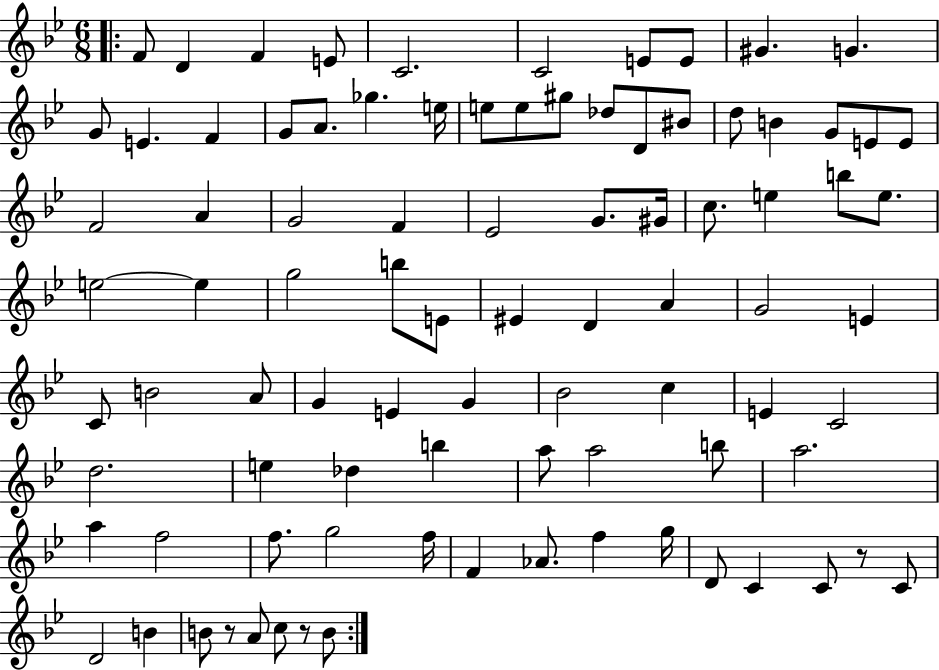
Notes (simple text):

F4/e D4/q F4/q E4/e C4/h. C4/h E4/e E4/e G#4/q. G4/q. G4/e E4/q. F4/q G4/e A4/e. Gb5/q. E5/s E5/e E5/e G#5/e Db5/e D4/e B#4/e D5/e B4/q G4/e E4/e E4/e F4/h A4/q G4/h F4/q Eb4/h G4/e. G#4/s C5/e. E5/q B5/e E5/e. E5/h E5/q G5/h B5/e E4/e E#4/q D4/q A4/q G4/h E4/q C4/e B4/h A4/e G4/q E4/q G4/q Bb4/h C5/q E4/q C4/h D5/h. E5/q Db5/q B5/q A5/e A5/h B5/e A5/h. A5/q F5/h F5/e. G5/h F5/s F4/q Ab4/e. F5/q G5/s D4/e C4/q C4/e R/e C4/e D4/h B4/q B4/e R/e A4/e C5/e R/e B4/e